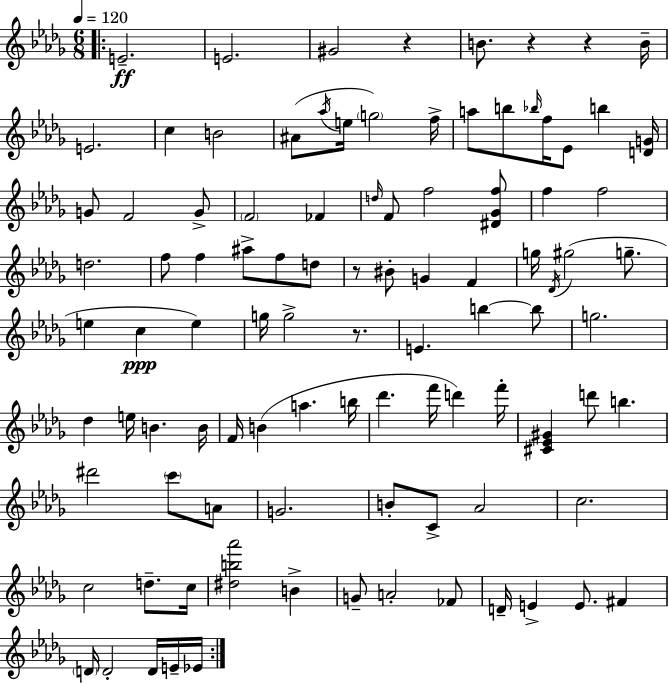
X:1
T:
M:6/8
L:1/8
Q:1/4=120
K:Bbm
|: !ff!!tenuto!=E6 | =E6 | ^G4 z2 | =B3/2 z2 z2 !tenuto!=B/2 |
=E6 | c2 =B4 | (^A {/_a/2} =e/2 =g4) !accent!f/2 | =a =b {_b/2} f/2 E =b2 [=D=G]/2 |
=G F4 !accent!=G | F4 _F2 | {=d/2} F f4 [^DGf] | f2 f4 |
=d6 | f f2 !accent!^a f =d | z .^B =G2 F2 | =g/2 {/D/2} (^g4 !tenuto!=g3/2 |
=e2 !ppp!c2 =e2) | =g/2 !accent!=g4 z3/2 | =E3 =b2- =b | =g6 |
d2 =e/2 =B3 =B/2 | F/2 (=B2 =a3 =b/2 | d'3 f'/2 =d'2) .f'/2 | [^CE^G]2 =d' =b3 |
^d'4 c' =A | =G6 | .=B !accent!C A4 | c6 |
c4 !tenuto!=d3/2 c/2 | [^d=ba']4 !accent!=B2 | !tenuto!=G .=A4 _F | !tenuto!=D/2 !accent!=E2 =E3/2 ^F2 |
=D/2 .=D4 =D/2 !tenuto!=E/2 _E/2 :|